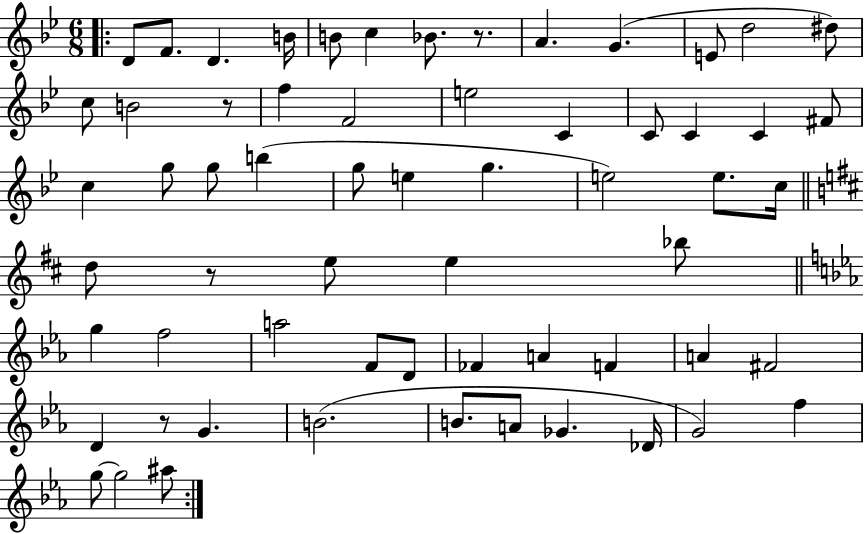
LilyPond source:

{
  \clef treble
  \numericTimeSignature
  \time 6/8
  \key bes \major
  \repeat volta 2 { \bar ".|:" d'8 f'8. d'4. b'16 | b'8 c''4 bes'8. r8. | a'4. g'4.( | e'8 d''2 dis''8) | \break c''8 b'2 r8 | f''4 f'2 | e''2 c'4 | c'8 c'4 c'4 fis'8 | \break c''4 g''8 g''8 b''4( | g''8 e''4 g''4. | e''2) e''8. c''16 | \bar "||" \break \key b \minor d''8 r8 e''8 e''4 bes''8 | \bar "||" \break \key ees \major g''4 f''2 | a''2 f'8 d'8 | fes'4 a'4 f'4 | a'4 fis'2 | \break d'4 r8 g'4. | b'2.( | b'8. a'8 ges'4. des'16 | g'2) f''4 | \break g''8~ g''2 ais''8 | }
}